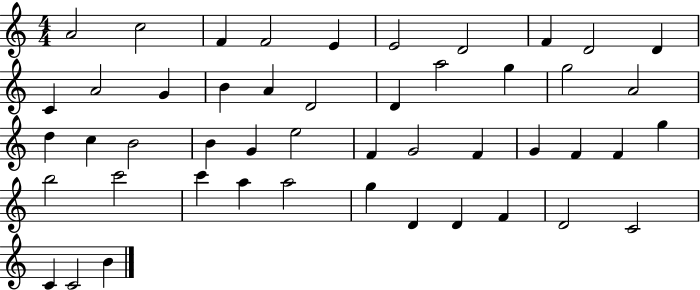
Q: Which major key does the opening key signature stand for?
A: C major